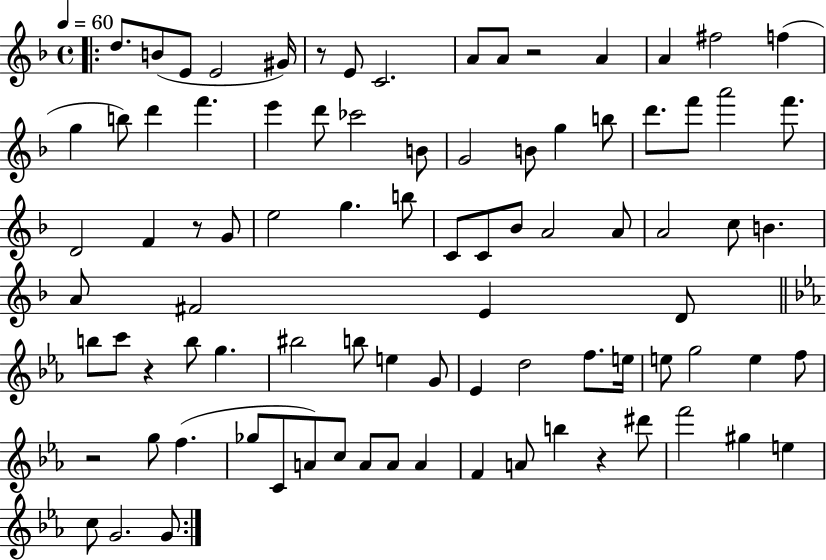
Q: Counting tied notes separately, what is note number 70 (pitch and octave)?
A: A4